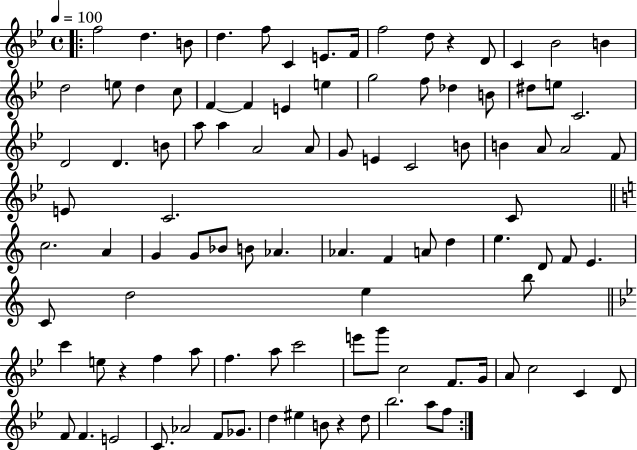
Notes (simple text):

F5/h D5/q. B4/e D5/q. F5/e C4/q E4/e. F4/s F5/h D5/e R/q D4/e C4/q Bb4/h B4/q D5/h E5/e D5/q C5/e F4/q F4/q E4/q E5/q G5/h F5/e Db5/q B4/e D#5/e E5/e C4/h. D4/h D4/q. B4/e A5/e A5/q A4/h A4/e G4/e E4/q C4/h B4/e B4/q A4/e A4/h F4/e E4/e C4/h. C4/e C5/h. A4/q G4/q G4/e Bb4/e B4/e Ab4/q. Ab4/q. F4/q A4/e D5/q E5/q. D4/e F4/e E4/q. C4/e D5/h E5/q B5/e C6/q E5/e R/q F5/q A5/e F5/q. A5/e C6/h E6/e G6/e C5/h F4/e. G4/s A4/e C5/h C4/q D4/e F4/e F4/q. E4/h C4/e. Ab4/h F4/e Gb4/e. D5/q E#5/q B4/e R/q D5/e Bb5/h. A5/e F5/e